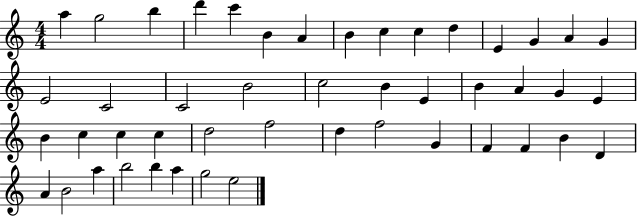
{
  \clef treble
  \numericTimeSignature
  \time 4/4
  \key c \major
  a''4 g''2 b''4 | d'''4 c'''4 b'4 a'4 | b'4 c''4 c''4 d''4 | e'4 g'4 a'4 g'4 | \break e'2 c'2 | c'2 b'2 | c''2 b'4 e'4 | b'4 a'4 g'4 e'4 | \break b'4 c''4 c''4 c''4 | d''2 f''2 | d''4 f''2 g'4 | f'4 f'4 b'4 d'4 | \break a'4 b'2 a''4 | b''2 b''4 a''4 | g''2 e''2 | \bar "|."
}